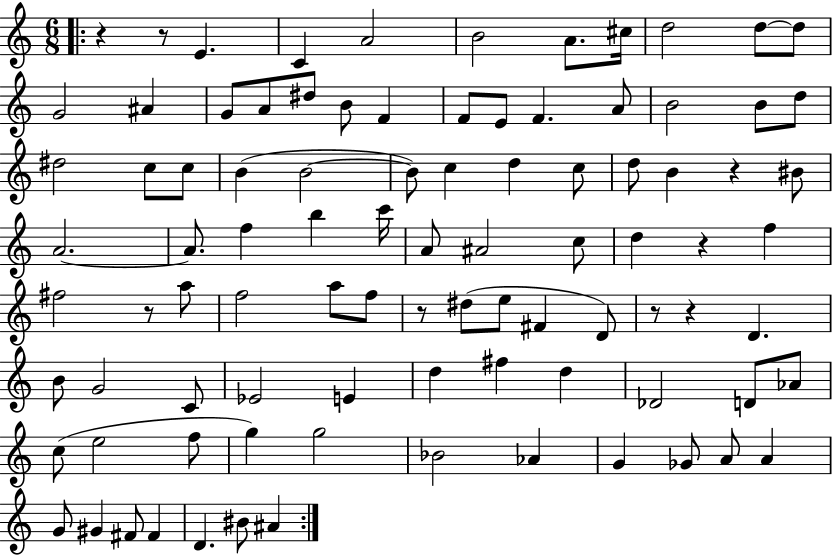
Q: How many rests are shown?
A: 8